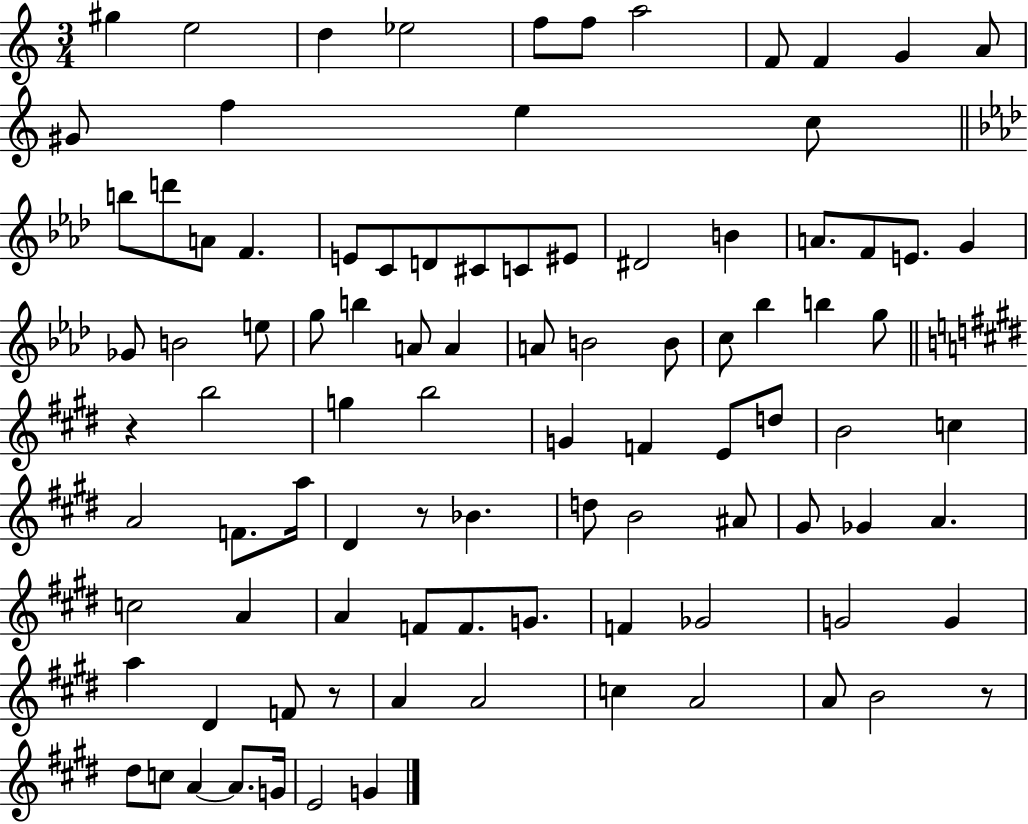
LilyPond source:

{
  \clef treble
  \numericTimeSignature
  \time 3/4
  \key c \major
  gis''4 e''2 | d''4 ees''2 | f''8 f''8 a''2 | f'8 f'4 g'4 a'8 | \break gis'8 f''4 e''4 c''8 | \bar "||" \break \key f \minor b''8 d'''8 a'8 f'4. | e'8 c'8 d'8 cis'8 c'8 eis'8 | dis'2 b'4 | a'8. f'8 e'8. g'4 | \break ges'8 b'2 e''8 | g''8 b''4 a'8 a'4 | a'8 b'2 b'8 | c''8 bes''4 b''4 g''8 | \break \bar "||" \break \key e \major r4 b''2 | g''4 b''2 | g'4 f'4 e'8 d''8 | b'2 c''4 | \break a'2 f'8. a''16 | dis'4 r8 bes'4. | d''8 b'2 ais'8 | gis'8 ges'4 a'4. | \break c''2 a'4 | a'4 f'8 f'8. g'8. | f'4 ges'2 | g'2 g'4 | \break a''4 dis'4 f'8 r8 | a'4 a'2 | c''4 a'2 | a'8 b'2 r8 | \break dis''8 c''8 a'4~ a'8. g'16 | e'2 g'4 | \bar "|."
}